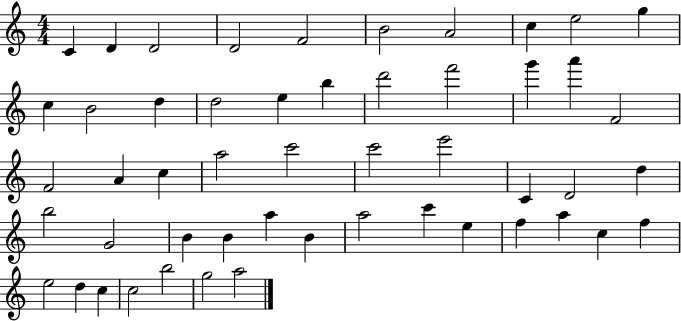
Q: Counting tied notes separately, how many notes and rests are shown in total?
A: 51